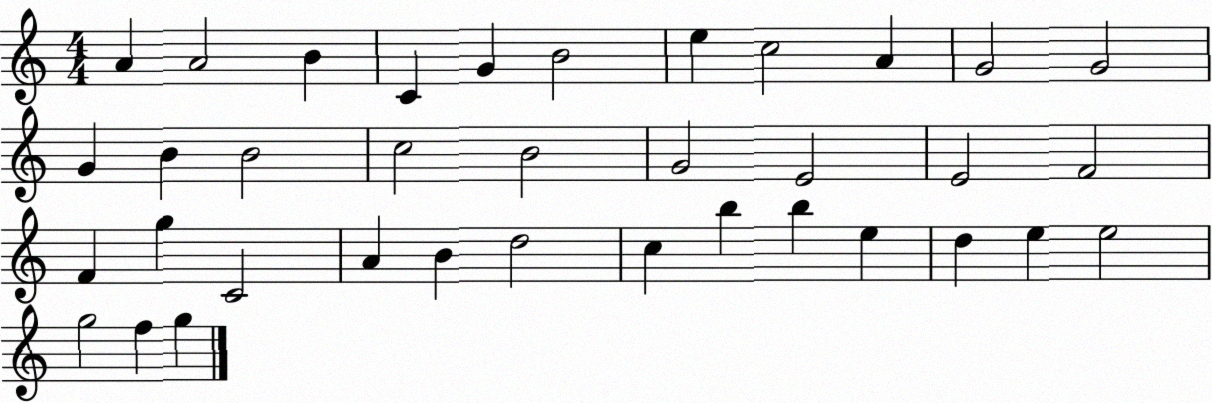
X:1
T:
M:4/4
L:1/8
K:C
A2 A4 B2 | C2 G2 B4 | e2 c4 A2 | G4 G4 |
G2 B2 B4 | c4 B4 | G4 E4 | E4 F4 |
F2 g2 C4 | A2 B2 d4 | c2 b2 b2 e2 | d2 e2 e4 |
g4 f2 g2 |]